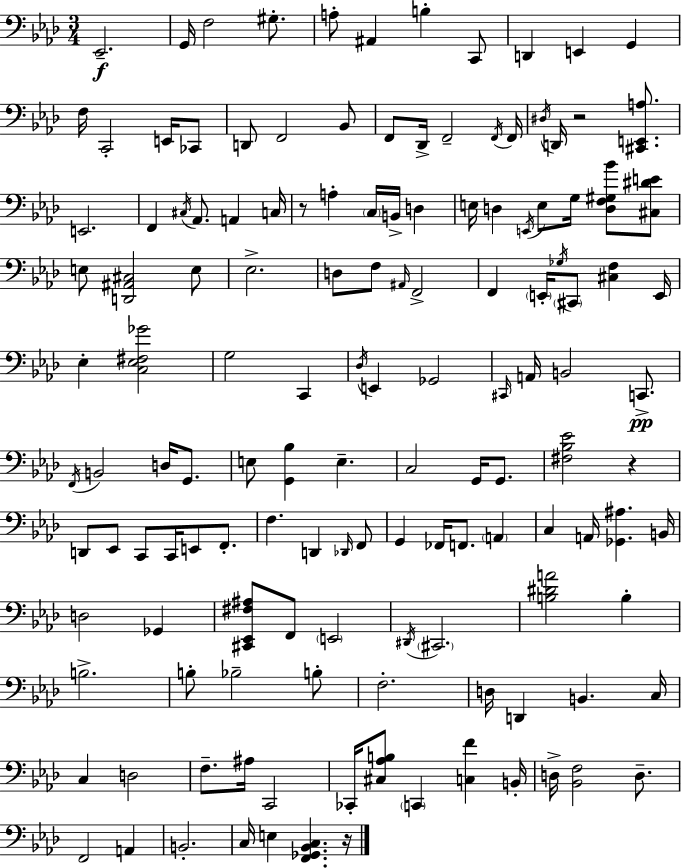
{
  \clef bass
  \numericTimeSignature
  \time 3/4
  \key aes \major
  ees,2.--\f | g,16 f2 gis8.-. | a8-. ais,4 b4-. c,8 | d,4 e,4 g,4 | \break f16 c,2-. e,16 ces,8 | d,8 f,2 bes,8 | f,8 des,16-> f,2-- \acciaccatura { f,16 } f,16 | \acciaccatura { dis16 } d,16 r2 <cis, e, a>8. | \break e,2. | f,4 \acciaccatura { cis16 } aes,8. a,4 c16 | r8 a4-. \parenthesize c16 b,16-> d4 | e16 d4 \acciaccatura { e,16 } e8 g16 <d f gis bes'>8 <cis dis' e'>8 | \break e8 <d, ais, cis>2 e8 | ees2.-> | d8 f8 \grace { ais,16 } f,2-> | f,4 \parenthesize e,16-. \acciaccatura { ges16 } \parenthesize cis,8 <cis f>4 e,16 | \break ees4-. <c ees fis ges'>2 | g2 c,4 | \acciaccatura { des16 } e,4 ges,2 | \grace { cis,16 } a,16 b,2 c,8.->\pp | \break \acciaccatura { f,16 } b,2 d16 g,8. | e8 <g, bes>4 e4.-- | c2 g,16 g,8. | <fis bes ees'>2 r4 | \break d,8 ees,8 c,8 c,16 e,8 f,8.-. | f4. d,4 \grace { des,16 } f,8 | g,4 fes,16 f,8. \parenthesize a,4 | c4 a,16 <ges, ais>4. b,16 | \break d2 ges,4 | <cis, ees, fis ais>8 f,8 \parenthesize e,2 | \acciaccatura { dis,16 } \parenthesize cis,2. | <b dis' a'>2 b4-. | \break b2.-> | b8-. bes2-- b8-. | f2.-. | d16 d,4 b,4. c16 | \break c4 d2 | f8.-- ais16 c,2 | ces,16-. <cis aes b>8 \parenthesize c,4 <c f'>4 b,16-. | d16-> <bes, f>2 d8.-- | \break f,2 a,4 | b,2.-. | c16 e4 <f, ges, bes, c>4. r16 | \bar "|."
}